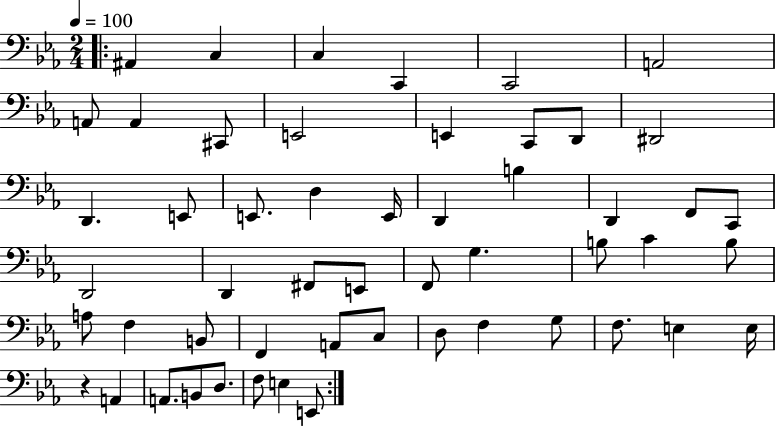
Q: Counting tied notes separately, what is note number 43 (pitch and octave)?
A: F3